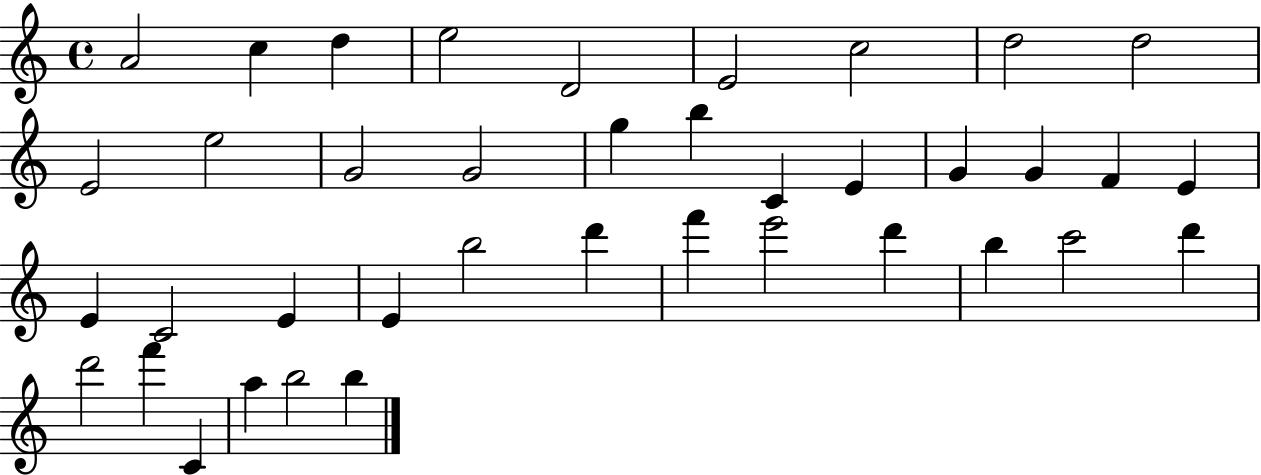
{
  \clef treble
  \time 4/4
  \defaultTimeSignature
  \key c \major
  a'2 c''4 d''4 | e''2 d'2 | e'2 c''2 | d''2 d''2 | \break e'2 e''2 | g'2 g'2 | g''4 b''4 c'4 e'4 | g'4 g'4 f'4 e'4 | \break e'4 c'2 e'4 | e'4 b''2 d'''4 | f'''4 e'''2 d'''4 | b''4 c'''2 d'''4 | \break d'''2 f'''4 c'4 | a''4 b''2 b''4 | \bar "|."
}